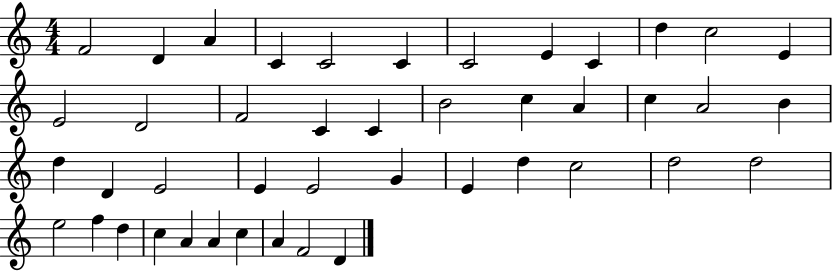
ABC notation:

X:1
T:
M:4/4
L:1/8
K:C
F4 D2 A2 | C2 C4 C2 | C4 E2 C2 | d2 c4 E2 |
E4 D4 | F4 C2 C2 | B4 c2 A2 | c2 A4 B2 |
d2 D2 E4 | E2 E4 G2 | E2 d2 c4 | d4 d4 |
e4 f2 d2 | c2 A2 A2 c2 | A2 F4 D2 |]